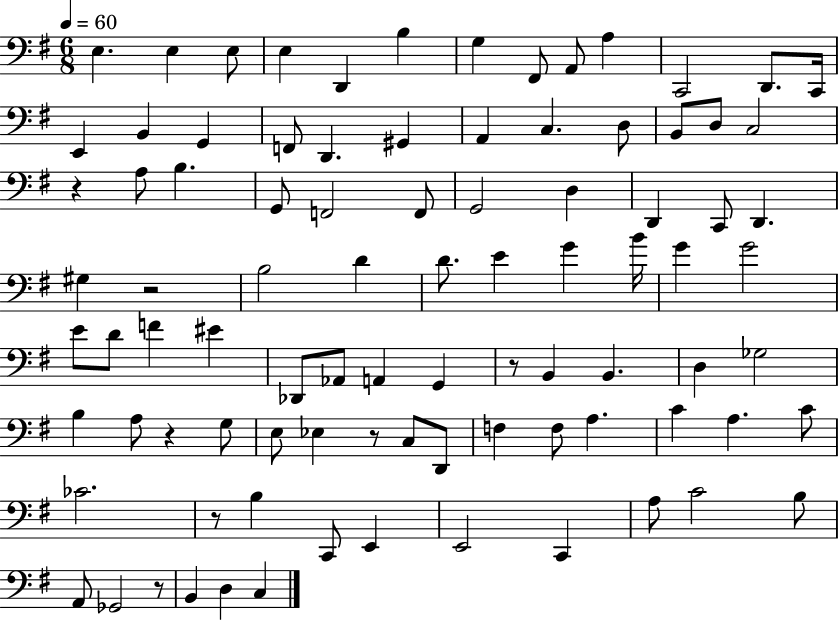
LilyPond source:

{
  \clef bass
  \numericTimeSignature
  \time 6/8
  \key g \major
  \tempo 4 = 60
  e4. e4 e8 | e4 d,4 b4 | g4 fis,8 a,8 a4 | c,2 d,8. c,16 | \break e,4 b,4 g,4 | f,8 d,4. gis,4 | a,4 c4. d8 | b,8 d8 c2 | \break r4 a8 b4. | g,8 f,2 f,8 | g,2 d4 | d,4 c,8 d,4. | \break gis4 r2 | b2 d'4 | d'8. e'4 g'4 b'16 | g'4 g'2 | \break e'8 d'8 f'4 eis'4 | des,8 aes,8 a,4 g,4 | r8 b,4 b,4. | d4 ges2 | \break b4 a8 r4 g8 | e8 ees4 r8 c8 d,8 | f4 f8 a4. | c'4 a4. c'8 | \break ces'2. | r8 b4 c,8 e,4 | e,2 c,4 | a8 c'2 b8 | \break a,8 ges,2 r8 | b,4 d4 c4 | \bar "|."
}